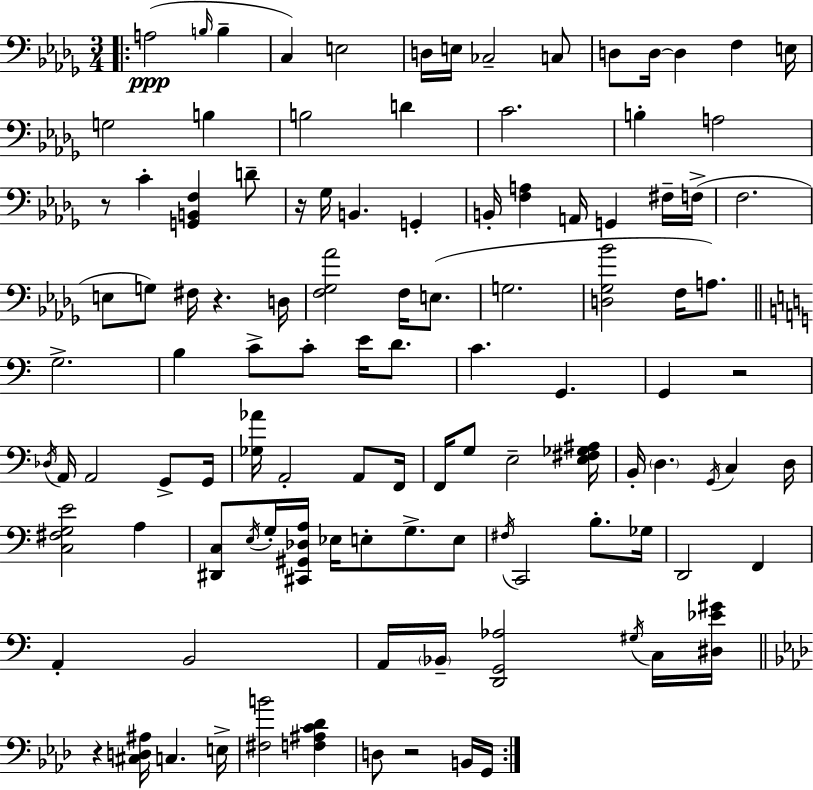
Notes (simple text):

A3/h {B3/s} B3/q C3/q E3/h D3/s E3/s Cb3/h C3/e D3/e D3/s D3/q F3/q E3/s G3/h B3/q B3/h D4/q C4/h. B3/q A3/h R/e C4/q [G2,B2,F3]/q D4/e R/s Gb3/s B2/q. G2/q B2/s [F3,A3]/q A2/s G2/q F#3/s F3/s F3/h. E3/e G3/e F#3/s R/q. D3/s [F3,Gb3,Ab4]/h F3/s E3/e. G3/h. [D3,Gb3,Bb4]/h F3/s A3/e. G3/h. B3/q C4/e C4/e E4/s D4/e. C4/q. G2/q. G2/q R/h {Db3/s} A2/s A2/h G2/e G2/s [Gb3,Ab4]/s A2/h A2/e F2/s F2/s G3/e E3/h [E3,F#3,Gb3,A#3]/s B2/s D3/q. {G2/s} C3/q D3/s [C3,F#3,G3,E4]/h A3/q [D#2,C3]/e {E3/s} G3/s [C#2,G#2,Db3,A3]/s Eb3/s E3/e G3/e. E3/e {F#3/s} C2/h B3/e. Gb3/s D2/h F2/q A2/q B2/h A2/s Bb2/s [D2,G2,Ab3]/h {G#3/s} C3/s [D#3,Eb4,G#4]/s R/q [C#3,D3,A#3]/s C3/q. E3/s [F#3,B4]/h [F3,A#3,C4,Db4]/q D3/e R/h B2/s G2/s